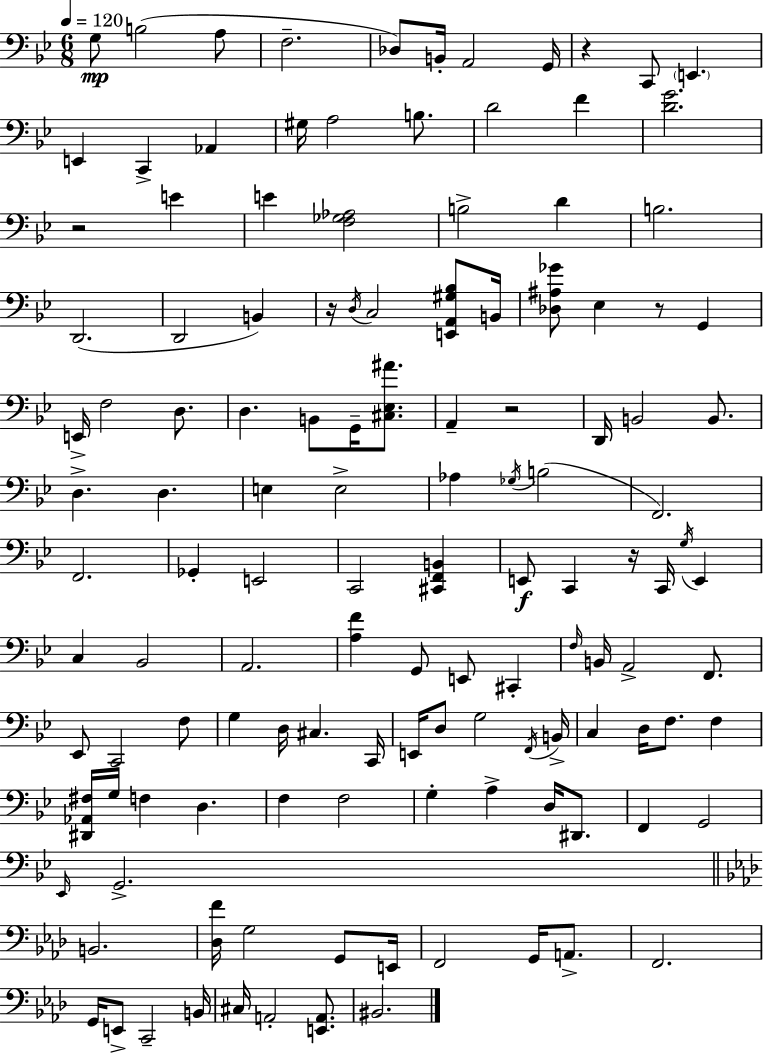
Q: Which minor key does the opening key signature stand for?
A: G minor